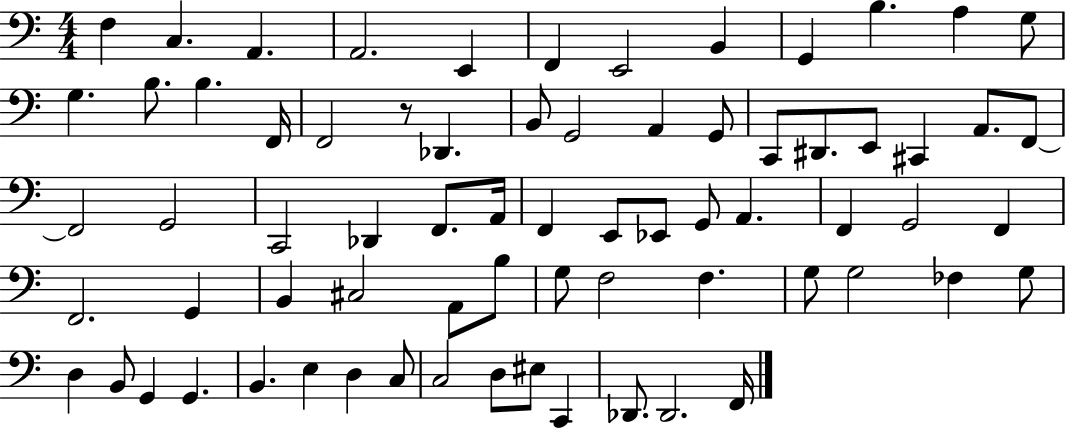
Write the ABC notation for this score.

X:1
T:
M:4/4
L:1/8
K:C clef=bass
F,2 C,3 A,,3 | A,,6 E,,2 | F,,2 E,,4 B,,2 | G,,2 B,3 A,2 G, |
G,3 B,3/2 B,3 F,,/2 | F,,4 z _D,,3 | B,, G,,4 A,,2 G,, | C,, ^D,,3/2 E,, ^C,,2 A,,3/2 F,,- |
F,,4 G,,4 | C,,4 _D,,2 F,,3/2 A,,/2 | F,,2 E,, _E,, G,, A,,3 | F,,2 G,,4 F,,2 |
F,,6 G,,2 | B,,2 ^C,4 A,, B, | G, F,4 F,3 | G, G,4 _F,2 G, |
D,2 B,, G,,2 G,,3 | B,,3 E,2 D,2 C, | C,4 D, ^E, C,,2 | _D,,3/2 _D,,6 F,,/2 |]